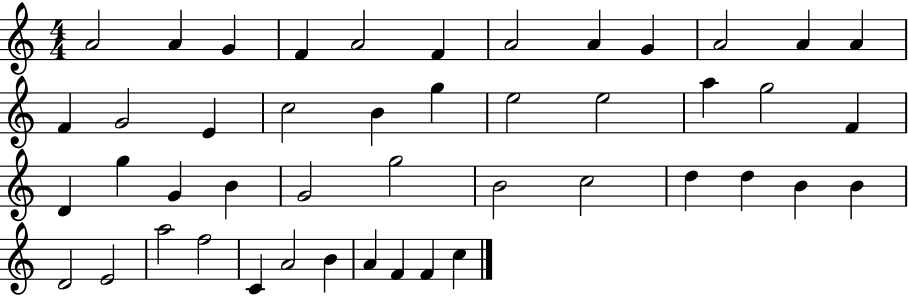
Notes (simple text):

A4/h A4/q G4/q F4/q A4/h F4/q A4/h A4/q G4/q A4/h A4/q A4/q F4/q G4/h E4/q C5/h B4/q G5/q E5/h E5/h A5/q G5/h F4/q D4/q G5/q G4/q B4/q G4/h G5/h B4/h C5/h D5/q D5/q B4/q B4/q D4/h E4/h A5/h F5/h C4/q A4/h B4/q A4/q F4/q F4/q C5/q